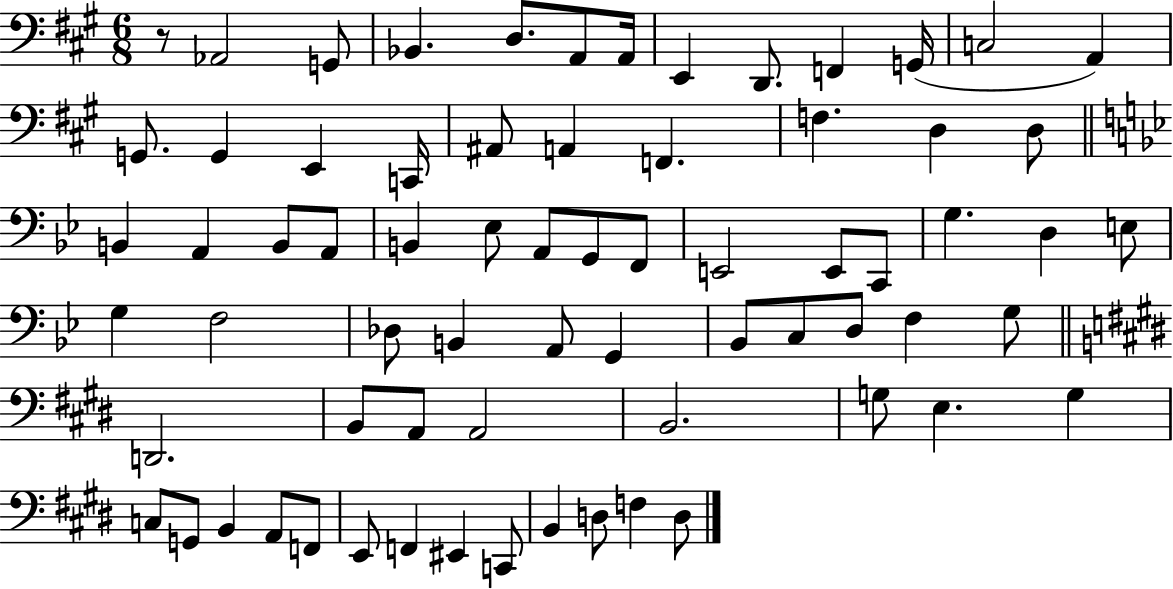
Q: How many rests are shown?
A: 1